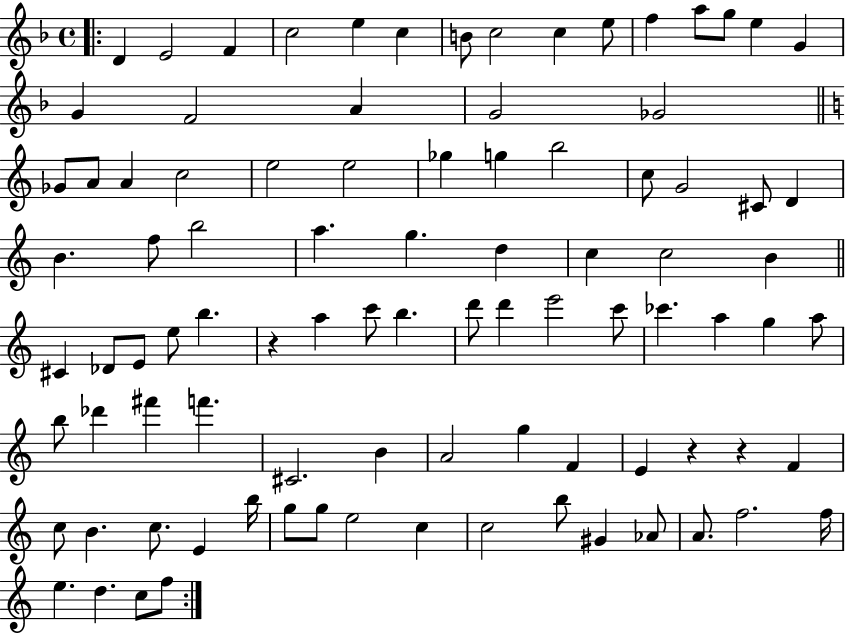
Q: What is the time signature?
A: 4/4